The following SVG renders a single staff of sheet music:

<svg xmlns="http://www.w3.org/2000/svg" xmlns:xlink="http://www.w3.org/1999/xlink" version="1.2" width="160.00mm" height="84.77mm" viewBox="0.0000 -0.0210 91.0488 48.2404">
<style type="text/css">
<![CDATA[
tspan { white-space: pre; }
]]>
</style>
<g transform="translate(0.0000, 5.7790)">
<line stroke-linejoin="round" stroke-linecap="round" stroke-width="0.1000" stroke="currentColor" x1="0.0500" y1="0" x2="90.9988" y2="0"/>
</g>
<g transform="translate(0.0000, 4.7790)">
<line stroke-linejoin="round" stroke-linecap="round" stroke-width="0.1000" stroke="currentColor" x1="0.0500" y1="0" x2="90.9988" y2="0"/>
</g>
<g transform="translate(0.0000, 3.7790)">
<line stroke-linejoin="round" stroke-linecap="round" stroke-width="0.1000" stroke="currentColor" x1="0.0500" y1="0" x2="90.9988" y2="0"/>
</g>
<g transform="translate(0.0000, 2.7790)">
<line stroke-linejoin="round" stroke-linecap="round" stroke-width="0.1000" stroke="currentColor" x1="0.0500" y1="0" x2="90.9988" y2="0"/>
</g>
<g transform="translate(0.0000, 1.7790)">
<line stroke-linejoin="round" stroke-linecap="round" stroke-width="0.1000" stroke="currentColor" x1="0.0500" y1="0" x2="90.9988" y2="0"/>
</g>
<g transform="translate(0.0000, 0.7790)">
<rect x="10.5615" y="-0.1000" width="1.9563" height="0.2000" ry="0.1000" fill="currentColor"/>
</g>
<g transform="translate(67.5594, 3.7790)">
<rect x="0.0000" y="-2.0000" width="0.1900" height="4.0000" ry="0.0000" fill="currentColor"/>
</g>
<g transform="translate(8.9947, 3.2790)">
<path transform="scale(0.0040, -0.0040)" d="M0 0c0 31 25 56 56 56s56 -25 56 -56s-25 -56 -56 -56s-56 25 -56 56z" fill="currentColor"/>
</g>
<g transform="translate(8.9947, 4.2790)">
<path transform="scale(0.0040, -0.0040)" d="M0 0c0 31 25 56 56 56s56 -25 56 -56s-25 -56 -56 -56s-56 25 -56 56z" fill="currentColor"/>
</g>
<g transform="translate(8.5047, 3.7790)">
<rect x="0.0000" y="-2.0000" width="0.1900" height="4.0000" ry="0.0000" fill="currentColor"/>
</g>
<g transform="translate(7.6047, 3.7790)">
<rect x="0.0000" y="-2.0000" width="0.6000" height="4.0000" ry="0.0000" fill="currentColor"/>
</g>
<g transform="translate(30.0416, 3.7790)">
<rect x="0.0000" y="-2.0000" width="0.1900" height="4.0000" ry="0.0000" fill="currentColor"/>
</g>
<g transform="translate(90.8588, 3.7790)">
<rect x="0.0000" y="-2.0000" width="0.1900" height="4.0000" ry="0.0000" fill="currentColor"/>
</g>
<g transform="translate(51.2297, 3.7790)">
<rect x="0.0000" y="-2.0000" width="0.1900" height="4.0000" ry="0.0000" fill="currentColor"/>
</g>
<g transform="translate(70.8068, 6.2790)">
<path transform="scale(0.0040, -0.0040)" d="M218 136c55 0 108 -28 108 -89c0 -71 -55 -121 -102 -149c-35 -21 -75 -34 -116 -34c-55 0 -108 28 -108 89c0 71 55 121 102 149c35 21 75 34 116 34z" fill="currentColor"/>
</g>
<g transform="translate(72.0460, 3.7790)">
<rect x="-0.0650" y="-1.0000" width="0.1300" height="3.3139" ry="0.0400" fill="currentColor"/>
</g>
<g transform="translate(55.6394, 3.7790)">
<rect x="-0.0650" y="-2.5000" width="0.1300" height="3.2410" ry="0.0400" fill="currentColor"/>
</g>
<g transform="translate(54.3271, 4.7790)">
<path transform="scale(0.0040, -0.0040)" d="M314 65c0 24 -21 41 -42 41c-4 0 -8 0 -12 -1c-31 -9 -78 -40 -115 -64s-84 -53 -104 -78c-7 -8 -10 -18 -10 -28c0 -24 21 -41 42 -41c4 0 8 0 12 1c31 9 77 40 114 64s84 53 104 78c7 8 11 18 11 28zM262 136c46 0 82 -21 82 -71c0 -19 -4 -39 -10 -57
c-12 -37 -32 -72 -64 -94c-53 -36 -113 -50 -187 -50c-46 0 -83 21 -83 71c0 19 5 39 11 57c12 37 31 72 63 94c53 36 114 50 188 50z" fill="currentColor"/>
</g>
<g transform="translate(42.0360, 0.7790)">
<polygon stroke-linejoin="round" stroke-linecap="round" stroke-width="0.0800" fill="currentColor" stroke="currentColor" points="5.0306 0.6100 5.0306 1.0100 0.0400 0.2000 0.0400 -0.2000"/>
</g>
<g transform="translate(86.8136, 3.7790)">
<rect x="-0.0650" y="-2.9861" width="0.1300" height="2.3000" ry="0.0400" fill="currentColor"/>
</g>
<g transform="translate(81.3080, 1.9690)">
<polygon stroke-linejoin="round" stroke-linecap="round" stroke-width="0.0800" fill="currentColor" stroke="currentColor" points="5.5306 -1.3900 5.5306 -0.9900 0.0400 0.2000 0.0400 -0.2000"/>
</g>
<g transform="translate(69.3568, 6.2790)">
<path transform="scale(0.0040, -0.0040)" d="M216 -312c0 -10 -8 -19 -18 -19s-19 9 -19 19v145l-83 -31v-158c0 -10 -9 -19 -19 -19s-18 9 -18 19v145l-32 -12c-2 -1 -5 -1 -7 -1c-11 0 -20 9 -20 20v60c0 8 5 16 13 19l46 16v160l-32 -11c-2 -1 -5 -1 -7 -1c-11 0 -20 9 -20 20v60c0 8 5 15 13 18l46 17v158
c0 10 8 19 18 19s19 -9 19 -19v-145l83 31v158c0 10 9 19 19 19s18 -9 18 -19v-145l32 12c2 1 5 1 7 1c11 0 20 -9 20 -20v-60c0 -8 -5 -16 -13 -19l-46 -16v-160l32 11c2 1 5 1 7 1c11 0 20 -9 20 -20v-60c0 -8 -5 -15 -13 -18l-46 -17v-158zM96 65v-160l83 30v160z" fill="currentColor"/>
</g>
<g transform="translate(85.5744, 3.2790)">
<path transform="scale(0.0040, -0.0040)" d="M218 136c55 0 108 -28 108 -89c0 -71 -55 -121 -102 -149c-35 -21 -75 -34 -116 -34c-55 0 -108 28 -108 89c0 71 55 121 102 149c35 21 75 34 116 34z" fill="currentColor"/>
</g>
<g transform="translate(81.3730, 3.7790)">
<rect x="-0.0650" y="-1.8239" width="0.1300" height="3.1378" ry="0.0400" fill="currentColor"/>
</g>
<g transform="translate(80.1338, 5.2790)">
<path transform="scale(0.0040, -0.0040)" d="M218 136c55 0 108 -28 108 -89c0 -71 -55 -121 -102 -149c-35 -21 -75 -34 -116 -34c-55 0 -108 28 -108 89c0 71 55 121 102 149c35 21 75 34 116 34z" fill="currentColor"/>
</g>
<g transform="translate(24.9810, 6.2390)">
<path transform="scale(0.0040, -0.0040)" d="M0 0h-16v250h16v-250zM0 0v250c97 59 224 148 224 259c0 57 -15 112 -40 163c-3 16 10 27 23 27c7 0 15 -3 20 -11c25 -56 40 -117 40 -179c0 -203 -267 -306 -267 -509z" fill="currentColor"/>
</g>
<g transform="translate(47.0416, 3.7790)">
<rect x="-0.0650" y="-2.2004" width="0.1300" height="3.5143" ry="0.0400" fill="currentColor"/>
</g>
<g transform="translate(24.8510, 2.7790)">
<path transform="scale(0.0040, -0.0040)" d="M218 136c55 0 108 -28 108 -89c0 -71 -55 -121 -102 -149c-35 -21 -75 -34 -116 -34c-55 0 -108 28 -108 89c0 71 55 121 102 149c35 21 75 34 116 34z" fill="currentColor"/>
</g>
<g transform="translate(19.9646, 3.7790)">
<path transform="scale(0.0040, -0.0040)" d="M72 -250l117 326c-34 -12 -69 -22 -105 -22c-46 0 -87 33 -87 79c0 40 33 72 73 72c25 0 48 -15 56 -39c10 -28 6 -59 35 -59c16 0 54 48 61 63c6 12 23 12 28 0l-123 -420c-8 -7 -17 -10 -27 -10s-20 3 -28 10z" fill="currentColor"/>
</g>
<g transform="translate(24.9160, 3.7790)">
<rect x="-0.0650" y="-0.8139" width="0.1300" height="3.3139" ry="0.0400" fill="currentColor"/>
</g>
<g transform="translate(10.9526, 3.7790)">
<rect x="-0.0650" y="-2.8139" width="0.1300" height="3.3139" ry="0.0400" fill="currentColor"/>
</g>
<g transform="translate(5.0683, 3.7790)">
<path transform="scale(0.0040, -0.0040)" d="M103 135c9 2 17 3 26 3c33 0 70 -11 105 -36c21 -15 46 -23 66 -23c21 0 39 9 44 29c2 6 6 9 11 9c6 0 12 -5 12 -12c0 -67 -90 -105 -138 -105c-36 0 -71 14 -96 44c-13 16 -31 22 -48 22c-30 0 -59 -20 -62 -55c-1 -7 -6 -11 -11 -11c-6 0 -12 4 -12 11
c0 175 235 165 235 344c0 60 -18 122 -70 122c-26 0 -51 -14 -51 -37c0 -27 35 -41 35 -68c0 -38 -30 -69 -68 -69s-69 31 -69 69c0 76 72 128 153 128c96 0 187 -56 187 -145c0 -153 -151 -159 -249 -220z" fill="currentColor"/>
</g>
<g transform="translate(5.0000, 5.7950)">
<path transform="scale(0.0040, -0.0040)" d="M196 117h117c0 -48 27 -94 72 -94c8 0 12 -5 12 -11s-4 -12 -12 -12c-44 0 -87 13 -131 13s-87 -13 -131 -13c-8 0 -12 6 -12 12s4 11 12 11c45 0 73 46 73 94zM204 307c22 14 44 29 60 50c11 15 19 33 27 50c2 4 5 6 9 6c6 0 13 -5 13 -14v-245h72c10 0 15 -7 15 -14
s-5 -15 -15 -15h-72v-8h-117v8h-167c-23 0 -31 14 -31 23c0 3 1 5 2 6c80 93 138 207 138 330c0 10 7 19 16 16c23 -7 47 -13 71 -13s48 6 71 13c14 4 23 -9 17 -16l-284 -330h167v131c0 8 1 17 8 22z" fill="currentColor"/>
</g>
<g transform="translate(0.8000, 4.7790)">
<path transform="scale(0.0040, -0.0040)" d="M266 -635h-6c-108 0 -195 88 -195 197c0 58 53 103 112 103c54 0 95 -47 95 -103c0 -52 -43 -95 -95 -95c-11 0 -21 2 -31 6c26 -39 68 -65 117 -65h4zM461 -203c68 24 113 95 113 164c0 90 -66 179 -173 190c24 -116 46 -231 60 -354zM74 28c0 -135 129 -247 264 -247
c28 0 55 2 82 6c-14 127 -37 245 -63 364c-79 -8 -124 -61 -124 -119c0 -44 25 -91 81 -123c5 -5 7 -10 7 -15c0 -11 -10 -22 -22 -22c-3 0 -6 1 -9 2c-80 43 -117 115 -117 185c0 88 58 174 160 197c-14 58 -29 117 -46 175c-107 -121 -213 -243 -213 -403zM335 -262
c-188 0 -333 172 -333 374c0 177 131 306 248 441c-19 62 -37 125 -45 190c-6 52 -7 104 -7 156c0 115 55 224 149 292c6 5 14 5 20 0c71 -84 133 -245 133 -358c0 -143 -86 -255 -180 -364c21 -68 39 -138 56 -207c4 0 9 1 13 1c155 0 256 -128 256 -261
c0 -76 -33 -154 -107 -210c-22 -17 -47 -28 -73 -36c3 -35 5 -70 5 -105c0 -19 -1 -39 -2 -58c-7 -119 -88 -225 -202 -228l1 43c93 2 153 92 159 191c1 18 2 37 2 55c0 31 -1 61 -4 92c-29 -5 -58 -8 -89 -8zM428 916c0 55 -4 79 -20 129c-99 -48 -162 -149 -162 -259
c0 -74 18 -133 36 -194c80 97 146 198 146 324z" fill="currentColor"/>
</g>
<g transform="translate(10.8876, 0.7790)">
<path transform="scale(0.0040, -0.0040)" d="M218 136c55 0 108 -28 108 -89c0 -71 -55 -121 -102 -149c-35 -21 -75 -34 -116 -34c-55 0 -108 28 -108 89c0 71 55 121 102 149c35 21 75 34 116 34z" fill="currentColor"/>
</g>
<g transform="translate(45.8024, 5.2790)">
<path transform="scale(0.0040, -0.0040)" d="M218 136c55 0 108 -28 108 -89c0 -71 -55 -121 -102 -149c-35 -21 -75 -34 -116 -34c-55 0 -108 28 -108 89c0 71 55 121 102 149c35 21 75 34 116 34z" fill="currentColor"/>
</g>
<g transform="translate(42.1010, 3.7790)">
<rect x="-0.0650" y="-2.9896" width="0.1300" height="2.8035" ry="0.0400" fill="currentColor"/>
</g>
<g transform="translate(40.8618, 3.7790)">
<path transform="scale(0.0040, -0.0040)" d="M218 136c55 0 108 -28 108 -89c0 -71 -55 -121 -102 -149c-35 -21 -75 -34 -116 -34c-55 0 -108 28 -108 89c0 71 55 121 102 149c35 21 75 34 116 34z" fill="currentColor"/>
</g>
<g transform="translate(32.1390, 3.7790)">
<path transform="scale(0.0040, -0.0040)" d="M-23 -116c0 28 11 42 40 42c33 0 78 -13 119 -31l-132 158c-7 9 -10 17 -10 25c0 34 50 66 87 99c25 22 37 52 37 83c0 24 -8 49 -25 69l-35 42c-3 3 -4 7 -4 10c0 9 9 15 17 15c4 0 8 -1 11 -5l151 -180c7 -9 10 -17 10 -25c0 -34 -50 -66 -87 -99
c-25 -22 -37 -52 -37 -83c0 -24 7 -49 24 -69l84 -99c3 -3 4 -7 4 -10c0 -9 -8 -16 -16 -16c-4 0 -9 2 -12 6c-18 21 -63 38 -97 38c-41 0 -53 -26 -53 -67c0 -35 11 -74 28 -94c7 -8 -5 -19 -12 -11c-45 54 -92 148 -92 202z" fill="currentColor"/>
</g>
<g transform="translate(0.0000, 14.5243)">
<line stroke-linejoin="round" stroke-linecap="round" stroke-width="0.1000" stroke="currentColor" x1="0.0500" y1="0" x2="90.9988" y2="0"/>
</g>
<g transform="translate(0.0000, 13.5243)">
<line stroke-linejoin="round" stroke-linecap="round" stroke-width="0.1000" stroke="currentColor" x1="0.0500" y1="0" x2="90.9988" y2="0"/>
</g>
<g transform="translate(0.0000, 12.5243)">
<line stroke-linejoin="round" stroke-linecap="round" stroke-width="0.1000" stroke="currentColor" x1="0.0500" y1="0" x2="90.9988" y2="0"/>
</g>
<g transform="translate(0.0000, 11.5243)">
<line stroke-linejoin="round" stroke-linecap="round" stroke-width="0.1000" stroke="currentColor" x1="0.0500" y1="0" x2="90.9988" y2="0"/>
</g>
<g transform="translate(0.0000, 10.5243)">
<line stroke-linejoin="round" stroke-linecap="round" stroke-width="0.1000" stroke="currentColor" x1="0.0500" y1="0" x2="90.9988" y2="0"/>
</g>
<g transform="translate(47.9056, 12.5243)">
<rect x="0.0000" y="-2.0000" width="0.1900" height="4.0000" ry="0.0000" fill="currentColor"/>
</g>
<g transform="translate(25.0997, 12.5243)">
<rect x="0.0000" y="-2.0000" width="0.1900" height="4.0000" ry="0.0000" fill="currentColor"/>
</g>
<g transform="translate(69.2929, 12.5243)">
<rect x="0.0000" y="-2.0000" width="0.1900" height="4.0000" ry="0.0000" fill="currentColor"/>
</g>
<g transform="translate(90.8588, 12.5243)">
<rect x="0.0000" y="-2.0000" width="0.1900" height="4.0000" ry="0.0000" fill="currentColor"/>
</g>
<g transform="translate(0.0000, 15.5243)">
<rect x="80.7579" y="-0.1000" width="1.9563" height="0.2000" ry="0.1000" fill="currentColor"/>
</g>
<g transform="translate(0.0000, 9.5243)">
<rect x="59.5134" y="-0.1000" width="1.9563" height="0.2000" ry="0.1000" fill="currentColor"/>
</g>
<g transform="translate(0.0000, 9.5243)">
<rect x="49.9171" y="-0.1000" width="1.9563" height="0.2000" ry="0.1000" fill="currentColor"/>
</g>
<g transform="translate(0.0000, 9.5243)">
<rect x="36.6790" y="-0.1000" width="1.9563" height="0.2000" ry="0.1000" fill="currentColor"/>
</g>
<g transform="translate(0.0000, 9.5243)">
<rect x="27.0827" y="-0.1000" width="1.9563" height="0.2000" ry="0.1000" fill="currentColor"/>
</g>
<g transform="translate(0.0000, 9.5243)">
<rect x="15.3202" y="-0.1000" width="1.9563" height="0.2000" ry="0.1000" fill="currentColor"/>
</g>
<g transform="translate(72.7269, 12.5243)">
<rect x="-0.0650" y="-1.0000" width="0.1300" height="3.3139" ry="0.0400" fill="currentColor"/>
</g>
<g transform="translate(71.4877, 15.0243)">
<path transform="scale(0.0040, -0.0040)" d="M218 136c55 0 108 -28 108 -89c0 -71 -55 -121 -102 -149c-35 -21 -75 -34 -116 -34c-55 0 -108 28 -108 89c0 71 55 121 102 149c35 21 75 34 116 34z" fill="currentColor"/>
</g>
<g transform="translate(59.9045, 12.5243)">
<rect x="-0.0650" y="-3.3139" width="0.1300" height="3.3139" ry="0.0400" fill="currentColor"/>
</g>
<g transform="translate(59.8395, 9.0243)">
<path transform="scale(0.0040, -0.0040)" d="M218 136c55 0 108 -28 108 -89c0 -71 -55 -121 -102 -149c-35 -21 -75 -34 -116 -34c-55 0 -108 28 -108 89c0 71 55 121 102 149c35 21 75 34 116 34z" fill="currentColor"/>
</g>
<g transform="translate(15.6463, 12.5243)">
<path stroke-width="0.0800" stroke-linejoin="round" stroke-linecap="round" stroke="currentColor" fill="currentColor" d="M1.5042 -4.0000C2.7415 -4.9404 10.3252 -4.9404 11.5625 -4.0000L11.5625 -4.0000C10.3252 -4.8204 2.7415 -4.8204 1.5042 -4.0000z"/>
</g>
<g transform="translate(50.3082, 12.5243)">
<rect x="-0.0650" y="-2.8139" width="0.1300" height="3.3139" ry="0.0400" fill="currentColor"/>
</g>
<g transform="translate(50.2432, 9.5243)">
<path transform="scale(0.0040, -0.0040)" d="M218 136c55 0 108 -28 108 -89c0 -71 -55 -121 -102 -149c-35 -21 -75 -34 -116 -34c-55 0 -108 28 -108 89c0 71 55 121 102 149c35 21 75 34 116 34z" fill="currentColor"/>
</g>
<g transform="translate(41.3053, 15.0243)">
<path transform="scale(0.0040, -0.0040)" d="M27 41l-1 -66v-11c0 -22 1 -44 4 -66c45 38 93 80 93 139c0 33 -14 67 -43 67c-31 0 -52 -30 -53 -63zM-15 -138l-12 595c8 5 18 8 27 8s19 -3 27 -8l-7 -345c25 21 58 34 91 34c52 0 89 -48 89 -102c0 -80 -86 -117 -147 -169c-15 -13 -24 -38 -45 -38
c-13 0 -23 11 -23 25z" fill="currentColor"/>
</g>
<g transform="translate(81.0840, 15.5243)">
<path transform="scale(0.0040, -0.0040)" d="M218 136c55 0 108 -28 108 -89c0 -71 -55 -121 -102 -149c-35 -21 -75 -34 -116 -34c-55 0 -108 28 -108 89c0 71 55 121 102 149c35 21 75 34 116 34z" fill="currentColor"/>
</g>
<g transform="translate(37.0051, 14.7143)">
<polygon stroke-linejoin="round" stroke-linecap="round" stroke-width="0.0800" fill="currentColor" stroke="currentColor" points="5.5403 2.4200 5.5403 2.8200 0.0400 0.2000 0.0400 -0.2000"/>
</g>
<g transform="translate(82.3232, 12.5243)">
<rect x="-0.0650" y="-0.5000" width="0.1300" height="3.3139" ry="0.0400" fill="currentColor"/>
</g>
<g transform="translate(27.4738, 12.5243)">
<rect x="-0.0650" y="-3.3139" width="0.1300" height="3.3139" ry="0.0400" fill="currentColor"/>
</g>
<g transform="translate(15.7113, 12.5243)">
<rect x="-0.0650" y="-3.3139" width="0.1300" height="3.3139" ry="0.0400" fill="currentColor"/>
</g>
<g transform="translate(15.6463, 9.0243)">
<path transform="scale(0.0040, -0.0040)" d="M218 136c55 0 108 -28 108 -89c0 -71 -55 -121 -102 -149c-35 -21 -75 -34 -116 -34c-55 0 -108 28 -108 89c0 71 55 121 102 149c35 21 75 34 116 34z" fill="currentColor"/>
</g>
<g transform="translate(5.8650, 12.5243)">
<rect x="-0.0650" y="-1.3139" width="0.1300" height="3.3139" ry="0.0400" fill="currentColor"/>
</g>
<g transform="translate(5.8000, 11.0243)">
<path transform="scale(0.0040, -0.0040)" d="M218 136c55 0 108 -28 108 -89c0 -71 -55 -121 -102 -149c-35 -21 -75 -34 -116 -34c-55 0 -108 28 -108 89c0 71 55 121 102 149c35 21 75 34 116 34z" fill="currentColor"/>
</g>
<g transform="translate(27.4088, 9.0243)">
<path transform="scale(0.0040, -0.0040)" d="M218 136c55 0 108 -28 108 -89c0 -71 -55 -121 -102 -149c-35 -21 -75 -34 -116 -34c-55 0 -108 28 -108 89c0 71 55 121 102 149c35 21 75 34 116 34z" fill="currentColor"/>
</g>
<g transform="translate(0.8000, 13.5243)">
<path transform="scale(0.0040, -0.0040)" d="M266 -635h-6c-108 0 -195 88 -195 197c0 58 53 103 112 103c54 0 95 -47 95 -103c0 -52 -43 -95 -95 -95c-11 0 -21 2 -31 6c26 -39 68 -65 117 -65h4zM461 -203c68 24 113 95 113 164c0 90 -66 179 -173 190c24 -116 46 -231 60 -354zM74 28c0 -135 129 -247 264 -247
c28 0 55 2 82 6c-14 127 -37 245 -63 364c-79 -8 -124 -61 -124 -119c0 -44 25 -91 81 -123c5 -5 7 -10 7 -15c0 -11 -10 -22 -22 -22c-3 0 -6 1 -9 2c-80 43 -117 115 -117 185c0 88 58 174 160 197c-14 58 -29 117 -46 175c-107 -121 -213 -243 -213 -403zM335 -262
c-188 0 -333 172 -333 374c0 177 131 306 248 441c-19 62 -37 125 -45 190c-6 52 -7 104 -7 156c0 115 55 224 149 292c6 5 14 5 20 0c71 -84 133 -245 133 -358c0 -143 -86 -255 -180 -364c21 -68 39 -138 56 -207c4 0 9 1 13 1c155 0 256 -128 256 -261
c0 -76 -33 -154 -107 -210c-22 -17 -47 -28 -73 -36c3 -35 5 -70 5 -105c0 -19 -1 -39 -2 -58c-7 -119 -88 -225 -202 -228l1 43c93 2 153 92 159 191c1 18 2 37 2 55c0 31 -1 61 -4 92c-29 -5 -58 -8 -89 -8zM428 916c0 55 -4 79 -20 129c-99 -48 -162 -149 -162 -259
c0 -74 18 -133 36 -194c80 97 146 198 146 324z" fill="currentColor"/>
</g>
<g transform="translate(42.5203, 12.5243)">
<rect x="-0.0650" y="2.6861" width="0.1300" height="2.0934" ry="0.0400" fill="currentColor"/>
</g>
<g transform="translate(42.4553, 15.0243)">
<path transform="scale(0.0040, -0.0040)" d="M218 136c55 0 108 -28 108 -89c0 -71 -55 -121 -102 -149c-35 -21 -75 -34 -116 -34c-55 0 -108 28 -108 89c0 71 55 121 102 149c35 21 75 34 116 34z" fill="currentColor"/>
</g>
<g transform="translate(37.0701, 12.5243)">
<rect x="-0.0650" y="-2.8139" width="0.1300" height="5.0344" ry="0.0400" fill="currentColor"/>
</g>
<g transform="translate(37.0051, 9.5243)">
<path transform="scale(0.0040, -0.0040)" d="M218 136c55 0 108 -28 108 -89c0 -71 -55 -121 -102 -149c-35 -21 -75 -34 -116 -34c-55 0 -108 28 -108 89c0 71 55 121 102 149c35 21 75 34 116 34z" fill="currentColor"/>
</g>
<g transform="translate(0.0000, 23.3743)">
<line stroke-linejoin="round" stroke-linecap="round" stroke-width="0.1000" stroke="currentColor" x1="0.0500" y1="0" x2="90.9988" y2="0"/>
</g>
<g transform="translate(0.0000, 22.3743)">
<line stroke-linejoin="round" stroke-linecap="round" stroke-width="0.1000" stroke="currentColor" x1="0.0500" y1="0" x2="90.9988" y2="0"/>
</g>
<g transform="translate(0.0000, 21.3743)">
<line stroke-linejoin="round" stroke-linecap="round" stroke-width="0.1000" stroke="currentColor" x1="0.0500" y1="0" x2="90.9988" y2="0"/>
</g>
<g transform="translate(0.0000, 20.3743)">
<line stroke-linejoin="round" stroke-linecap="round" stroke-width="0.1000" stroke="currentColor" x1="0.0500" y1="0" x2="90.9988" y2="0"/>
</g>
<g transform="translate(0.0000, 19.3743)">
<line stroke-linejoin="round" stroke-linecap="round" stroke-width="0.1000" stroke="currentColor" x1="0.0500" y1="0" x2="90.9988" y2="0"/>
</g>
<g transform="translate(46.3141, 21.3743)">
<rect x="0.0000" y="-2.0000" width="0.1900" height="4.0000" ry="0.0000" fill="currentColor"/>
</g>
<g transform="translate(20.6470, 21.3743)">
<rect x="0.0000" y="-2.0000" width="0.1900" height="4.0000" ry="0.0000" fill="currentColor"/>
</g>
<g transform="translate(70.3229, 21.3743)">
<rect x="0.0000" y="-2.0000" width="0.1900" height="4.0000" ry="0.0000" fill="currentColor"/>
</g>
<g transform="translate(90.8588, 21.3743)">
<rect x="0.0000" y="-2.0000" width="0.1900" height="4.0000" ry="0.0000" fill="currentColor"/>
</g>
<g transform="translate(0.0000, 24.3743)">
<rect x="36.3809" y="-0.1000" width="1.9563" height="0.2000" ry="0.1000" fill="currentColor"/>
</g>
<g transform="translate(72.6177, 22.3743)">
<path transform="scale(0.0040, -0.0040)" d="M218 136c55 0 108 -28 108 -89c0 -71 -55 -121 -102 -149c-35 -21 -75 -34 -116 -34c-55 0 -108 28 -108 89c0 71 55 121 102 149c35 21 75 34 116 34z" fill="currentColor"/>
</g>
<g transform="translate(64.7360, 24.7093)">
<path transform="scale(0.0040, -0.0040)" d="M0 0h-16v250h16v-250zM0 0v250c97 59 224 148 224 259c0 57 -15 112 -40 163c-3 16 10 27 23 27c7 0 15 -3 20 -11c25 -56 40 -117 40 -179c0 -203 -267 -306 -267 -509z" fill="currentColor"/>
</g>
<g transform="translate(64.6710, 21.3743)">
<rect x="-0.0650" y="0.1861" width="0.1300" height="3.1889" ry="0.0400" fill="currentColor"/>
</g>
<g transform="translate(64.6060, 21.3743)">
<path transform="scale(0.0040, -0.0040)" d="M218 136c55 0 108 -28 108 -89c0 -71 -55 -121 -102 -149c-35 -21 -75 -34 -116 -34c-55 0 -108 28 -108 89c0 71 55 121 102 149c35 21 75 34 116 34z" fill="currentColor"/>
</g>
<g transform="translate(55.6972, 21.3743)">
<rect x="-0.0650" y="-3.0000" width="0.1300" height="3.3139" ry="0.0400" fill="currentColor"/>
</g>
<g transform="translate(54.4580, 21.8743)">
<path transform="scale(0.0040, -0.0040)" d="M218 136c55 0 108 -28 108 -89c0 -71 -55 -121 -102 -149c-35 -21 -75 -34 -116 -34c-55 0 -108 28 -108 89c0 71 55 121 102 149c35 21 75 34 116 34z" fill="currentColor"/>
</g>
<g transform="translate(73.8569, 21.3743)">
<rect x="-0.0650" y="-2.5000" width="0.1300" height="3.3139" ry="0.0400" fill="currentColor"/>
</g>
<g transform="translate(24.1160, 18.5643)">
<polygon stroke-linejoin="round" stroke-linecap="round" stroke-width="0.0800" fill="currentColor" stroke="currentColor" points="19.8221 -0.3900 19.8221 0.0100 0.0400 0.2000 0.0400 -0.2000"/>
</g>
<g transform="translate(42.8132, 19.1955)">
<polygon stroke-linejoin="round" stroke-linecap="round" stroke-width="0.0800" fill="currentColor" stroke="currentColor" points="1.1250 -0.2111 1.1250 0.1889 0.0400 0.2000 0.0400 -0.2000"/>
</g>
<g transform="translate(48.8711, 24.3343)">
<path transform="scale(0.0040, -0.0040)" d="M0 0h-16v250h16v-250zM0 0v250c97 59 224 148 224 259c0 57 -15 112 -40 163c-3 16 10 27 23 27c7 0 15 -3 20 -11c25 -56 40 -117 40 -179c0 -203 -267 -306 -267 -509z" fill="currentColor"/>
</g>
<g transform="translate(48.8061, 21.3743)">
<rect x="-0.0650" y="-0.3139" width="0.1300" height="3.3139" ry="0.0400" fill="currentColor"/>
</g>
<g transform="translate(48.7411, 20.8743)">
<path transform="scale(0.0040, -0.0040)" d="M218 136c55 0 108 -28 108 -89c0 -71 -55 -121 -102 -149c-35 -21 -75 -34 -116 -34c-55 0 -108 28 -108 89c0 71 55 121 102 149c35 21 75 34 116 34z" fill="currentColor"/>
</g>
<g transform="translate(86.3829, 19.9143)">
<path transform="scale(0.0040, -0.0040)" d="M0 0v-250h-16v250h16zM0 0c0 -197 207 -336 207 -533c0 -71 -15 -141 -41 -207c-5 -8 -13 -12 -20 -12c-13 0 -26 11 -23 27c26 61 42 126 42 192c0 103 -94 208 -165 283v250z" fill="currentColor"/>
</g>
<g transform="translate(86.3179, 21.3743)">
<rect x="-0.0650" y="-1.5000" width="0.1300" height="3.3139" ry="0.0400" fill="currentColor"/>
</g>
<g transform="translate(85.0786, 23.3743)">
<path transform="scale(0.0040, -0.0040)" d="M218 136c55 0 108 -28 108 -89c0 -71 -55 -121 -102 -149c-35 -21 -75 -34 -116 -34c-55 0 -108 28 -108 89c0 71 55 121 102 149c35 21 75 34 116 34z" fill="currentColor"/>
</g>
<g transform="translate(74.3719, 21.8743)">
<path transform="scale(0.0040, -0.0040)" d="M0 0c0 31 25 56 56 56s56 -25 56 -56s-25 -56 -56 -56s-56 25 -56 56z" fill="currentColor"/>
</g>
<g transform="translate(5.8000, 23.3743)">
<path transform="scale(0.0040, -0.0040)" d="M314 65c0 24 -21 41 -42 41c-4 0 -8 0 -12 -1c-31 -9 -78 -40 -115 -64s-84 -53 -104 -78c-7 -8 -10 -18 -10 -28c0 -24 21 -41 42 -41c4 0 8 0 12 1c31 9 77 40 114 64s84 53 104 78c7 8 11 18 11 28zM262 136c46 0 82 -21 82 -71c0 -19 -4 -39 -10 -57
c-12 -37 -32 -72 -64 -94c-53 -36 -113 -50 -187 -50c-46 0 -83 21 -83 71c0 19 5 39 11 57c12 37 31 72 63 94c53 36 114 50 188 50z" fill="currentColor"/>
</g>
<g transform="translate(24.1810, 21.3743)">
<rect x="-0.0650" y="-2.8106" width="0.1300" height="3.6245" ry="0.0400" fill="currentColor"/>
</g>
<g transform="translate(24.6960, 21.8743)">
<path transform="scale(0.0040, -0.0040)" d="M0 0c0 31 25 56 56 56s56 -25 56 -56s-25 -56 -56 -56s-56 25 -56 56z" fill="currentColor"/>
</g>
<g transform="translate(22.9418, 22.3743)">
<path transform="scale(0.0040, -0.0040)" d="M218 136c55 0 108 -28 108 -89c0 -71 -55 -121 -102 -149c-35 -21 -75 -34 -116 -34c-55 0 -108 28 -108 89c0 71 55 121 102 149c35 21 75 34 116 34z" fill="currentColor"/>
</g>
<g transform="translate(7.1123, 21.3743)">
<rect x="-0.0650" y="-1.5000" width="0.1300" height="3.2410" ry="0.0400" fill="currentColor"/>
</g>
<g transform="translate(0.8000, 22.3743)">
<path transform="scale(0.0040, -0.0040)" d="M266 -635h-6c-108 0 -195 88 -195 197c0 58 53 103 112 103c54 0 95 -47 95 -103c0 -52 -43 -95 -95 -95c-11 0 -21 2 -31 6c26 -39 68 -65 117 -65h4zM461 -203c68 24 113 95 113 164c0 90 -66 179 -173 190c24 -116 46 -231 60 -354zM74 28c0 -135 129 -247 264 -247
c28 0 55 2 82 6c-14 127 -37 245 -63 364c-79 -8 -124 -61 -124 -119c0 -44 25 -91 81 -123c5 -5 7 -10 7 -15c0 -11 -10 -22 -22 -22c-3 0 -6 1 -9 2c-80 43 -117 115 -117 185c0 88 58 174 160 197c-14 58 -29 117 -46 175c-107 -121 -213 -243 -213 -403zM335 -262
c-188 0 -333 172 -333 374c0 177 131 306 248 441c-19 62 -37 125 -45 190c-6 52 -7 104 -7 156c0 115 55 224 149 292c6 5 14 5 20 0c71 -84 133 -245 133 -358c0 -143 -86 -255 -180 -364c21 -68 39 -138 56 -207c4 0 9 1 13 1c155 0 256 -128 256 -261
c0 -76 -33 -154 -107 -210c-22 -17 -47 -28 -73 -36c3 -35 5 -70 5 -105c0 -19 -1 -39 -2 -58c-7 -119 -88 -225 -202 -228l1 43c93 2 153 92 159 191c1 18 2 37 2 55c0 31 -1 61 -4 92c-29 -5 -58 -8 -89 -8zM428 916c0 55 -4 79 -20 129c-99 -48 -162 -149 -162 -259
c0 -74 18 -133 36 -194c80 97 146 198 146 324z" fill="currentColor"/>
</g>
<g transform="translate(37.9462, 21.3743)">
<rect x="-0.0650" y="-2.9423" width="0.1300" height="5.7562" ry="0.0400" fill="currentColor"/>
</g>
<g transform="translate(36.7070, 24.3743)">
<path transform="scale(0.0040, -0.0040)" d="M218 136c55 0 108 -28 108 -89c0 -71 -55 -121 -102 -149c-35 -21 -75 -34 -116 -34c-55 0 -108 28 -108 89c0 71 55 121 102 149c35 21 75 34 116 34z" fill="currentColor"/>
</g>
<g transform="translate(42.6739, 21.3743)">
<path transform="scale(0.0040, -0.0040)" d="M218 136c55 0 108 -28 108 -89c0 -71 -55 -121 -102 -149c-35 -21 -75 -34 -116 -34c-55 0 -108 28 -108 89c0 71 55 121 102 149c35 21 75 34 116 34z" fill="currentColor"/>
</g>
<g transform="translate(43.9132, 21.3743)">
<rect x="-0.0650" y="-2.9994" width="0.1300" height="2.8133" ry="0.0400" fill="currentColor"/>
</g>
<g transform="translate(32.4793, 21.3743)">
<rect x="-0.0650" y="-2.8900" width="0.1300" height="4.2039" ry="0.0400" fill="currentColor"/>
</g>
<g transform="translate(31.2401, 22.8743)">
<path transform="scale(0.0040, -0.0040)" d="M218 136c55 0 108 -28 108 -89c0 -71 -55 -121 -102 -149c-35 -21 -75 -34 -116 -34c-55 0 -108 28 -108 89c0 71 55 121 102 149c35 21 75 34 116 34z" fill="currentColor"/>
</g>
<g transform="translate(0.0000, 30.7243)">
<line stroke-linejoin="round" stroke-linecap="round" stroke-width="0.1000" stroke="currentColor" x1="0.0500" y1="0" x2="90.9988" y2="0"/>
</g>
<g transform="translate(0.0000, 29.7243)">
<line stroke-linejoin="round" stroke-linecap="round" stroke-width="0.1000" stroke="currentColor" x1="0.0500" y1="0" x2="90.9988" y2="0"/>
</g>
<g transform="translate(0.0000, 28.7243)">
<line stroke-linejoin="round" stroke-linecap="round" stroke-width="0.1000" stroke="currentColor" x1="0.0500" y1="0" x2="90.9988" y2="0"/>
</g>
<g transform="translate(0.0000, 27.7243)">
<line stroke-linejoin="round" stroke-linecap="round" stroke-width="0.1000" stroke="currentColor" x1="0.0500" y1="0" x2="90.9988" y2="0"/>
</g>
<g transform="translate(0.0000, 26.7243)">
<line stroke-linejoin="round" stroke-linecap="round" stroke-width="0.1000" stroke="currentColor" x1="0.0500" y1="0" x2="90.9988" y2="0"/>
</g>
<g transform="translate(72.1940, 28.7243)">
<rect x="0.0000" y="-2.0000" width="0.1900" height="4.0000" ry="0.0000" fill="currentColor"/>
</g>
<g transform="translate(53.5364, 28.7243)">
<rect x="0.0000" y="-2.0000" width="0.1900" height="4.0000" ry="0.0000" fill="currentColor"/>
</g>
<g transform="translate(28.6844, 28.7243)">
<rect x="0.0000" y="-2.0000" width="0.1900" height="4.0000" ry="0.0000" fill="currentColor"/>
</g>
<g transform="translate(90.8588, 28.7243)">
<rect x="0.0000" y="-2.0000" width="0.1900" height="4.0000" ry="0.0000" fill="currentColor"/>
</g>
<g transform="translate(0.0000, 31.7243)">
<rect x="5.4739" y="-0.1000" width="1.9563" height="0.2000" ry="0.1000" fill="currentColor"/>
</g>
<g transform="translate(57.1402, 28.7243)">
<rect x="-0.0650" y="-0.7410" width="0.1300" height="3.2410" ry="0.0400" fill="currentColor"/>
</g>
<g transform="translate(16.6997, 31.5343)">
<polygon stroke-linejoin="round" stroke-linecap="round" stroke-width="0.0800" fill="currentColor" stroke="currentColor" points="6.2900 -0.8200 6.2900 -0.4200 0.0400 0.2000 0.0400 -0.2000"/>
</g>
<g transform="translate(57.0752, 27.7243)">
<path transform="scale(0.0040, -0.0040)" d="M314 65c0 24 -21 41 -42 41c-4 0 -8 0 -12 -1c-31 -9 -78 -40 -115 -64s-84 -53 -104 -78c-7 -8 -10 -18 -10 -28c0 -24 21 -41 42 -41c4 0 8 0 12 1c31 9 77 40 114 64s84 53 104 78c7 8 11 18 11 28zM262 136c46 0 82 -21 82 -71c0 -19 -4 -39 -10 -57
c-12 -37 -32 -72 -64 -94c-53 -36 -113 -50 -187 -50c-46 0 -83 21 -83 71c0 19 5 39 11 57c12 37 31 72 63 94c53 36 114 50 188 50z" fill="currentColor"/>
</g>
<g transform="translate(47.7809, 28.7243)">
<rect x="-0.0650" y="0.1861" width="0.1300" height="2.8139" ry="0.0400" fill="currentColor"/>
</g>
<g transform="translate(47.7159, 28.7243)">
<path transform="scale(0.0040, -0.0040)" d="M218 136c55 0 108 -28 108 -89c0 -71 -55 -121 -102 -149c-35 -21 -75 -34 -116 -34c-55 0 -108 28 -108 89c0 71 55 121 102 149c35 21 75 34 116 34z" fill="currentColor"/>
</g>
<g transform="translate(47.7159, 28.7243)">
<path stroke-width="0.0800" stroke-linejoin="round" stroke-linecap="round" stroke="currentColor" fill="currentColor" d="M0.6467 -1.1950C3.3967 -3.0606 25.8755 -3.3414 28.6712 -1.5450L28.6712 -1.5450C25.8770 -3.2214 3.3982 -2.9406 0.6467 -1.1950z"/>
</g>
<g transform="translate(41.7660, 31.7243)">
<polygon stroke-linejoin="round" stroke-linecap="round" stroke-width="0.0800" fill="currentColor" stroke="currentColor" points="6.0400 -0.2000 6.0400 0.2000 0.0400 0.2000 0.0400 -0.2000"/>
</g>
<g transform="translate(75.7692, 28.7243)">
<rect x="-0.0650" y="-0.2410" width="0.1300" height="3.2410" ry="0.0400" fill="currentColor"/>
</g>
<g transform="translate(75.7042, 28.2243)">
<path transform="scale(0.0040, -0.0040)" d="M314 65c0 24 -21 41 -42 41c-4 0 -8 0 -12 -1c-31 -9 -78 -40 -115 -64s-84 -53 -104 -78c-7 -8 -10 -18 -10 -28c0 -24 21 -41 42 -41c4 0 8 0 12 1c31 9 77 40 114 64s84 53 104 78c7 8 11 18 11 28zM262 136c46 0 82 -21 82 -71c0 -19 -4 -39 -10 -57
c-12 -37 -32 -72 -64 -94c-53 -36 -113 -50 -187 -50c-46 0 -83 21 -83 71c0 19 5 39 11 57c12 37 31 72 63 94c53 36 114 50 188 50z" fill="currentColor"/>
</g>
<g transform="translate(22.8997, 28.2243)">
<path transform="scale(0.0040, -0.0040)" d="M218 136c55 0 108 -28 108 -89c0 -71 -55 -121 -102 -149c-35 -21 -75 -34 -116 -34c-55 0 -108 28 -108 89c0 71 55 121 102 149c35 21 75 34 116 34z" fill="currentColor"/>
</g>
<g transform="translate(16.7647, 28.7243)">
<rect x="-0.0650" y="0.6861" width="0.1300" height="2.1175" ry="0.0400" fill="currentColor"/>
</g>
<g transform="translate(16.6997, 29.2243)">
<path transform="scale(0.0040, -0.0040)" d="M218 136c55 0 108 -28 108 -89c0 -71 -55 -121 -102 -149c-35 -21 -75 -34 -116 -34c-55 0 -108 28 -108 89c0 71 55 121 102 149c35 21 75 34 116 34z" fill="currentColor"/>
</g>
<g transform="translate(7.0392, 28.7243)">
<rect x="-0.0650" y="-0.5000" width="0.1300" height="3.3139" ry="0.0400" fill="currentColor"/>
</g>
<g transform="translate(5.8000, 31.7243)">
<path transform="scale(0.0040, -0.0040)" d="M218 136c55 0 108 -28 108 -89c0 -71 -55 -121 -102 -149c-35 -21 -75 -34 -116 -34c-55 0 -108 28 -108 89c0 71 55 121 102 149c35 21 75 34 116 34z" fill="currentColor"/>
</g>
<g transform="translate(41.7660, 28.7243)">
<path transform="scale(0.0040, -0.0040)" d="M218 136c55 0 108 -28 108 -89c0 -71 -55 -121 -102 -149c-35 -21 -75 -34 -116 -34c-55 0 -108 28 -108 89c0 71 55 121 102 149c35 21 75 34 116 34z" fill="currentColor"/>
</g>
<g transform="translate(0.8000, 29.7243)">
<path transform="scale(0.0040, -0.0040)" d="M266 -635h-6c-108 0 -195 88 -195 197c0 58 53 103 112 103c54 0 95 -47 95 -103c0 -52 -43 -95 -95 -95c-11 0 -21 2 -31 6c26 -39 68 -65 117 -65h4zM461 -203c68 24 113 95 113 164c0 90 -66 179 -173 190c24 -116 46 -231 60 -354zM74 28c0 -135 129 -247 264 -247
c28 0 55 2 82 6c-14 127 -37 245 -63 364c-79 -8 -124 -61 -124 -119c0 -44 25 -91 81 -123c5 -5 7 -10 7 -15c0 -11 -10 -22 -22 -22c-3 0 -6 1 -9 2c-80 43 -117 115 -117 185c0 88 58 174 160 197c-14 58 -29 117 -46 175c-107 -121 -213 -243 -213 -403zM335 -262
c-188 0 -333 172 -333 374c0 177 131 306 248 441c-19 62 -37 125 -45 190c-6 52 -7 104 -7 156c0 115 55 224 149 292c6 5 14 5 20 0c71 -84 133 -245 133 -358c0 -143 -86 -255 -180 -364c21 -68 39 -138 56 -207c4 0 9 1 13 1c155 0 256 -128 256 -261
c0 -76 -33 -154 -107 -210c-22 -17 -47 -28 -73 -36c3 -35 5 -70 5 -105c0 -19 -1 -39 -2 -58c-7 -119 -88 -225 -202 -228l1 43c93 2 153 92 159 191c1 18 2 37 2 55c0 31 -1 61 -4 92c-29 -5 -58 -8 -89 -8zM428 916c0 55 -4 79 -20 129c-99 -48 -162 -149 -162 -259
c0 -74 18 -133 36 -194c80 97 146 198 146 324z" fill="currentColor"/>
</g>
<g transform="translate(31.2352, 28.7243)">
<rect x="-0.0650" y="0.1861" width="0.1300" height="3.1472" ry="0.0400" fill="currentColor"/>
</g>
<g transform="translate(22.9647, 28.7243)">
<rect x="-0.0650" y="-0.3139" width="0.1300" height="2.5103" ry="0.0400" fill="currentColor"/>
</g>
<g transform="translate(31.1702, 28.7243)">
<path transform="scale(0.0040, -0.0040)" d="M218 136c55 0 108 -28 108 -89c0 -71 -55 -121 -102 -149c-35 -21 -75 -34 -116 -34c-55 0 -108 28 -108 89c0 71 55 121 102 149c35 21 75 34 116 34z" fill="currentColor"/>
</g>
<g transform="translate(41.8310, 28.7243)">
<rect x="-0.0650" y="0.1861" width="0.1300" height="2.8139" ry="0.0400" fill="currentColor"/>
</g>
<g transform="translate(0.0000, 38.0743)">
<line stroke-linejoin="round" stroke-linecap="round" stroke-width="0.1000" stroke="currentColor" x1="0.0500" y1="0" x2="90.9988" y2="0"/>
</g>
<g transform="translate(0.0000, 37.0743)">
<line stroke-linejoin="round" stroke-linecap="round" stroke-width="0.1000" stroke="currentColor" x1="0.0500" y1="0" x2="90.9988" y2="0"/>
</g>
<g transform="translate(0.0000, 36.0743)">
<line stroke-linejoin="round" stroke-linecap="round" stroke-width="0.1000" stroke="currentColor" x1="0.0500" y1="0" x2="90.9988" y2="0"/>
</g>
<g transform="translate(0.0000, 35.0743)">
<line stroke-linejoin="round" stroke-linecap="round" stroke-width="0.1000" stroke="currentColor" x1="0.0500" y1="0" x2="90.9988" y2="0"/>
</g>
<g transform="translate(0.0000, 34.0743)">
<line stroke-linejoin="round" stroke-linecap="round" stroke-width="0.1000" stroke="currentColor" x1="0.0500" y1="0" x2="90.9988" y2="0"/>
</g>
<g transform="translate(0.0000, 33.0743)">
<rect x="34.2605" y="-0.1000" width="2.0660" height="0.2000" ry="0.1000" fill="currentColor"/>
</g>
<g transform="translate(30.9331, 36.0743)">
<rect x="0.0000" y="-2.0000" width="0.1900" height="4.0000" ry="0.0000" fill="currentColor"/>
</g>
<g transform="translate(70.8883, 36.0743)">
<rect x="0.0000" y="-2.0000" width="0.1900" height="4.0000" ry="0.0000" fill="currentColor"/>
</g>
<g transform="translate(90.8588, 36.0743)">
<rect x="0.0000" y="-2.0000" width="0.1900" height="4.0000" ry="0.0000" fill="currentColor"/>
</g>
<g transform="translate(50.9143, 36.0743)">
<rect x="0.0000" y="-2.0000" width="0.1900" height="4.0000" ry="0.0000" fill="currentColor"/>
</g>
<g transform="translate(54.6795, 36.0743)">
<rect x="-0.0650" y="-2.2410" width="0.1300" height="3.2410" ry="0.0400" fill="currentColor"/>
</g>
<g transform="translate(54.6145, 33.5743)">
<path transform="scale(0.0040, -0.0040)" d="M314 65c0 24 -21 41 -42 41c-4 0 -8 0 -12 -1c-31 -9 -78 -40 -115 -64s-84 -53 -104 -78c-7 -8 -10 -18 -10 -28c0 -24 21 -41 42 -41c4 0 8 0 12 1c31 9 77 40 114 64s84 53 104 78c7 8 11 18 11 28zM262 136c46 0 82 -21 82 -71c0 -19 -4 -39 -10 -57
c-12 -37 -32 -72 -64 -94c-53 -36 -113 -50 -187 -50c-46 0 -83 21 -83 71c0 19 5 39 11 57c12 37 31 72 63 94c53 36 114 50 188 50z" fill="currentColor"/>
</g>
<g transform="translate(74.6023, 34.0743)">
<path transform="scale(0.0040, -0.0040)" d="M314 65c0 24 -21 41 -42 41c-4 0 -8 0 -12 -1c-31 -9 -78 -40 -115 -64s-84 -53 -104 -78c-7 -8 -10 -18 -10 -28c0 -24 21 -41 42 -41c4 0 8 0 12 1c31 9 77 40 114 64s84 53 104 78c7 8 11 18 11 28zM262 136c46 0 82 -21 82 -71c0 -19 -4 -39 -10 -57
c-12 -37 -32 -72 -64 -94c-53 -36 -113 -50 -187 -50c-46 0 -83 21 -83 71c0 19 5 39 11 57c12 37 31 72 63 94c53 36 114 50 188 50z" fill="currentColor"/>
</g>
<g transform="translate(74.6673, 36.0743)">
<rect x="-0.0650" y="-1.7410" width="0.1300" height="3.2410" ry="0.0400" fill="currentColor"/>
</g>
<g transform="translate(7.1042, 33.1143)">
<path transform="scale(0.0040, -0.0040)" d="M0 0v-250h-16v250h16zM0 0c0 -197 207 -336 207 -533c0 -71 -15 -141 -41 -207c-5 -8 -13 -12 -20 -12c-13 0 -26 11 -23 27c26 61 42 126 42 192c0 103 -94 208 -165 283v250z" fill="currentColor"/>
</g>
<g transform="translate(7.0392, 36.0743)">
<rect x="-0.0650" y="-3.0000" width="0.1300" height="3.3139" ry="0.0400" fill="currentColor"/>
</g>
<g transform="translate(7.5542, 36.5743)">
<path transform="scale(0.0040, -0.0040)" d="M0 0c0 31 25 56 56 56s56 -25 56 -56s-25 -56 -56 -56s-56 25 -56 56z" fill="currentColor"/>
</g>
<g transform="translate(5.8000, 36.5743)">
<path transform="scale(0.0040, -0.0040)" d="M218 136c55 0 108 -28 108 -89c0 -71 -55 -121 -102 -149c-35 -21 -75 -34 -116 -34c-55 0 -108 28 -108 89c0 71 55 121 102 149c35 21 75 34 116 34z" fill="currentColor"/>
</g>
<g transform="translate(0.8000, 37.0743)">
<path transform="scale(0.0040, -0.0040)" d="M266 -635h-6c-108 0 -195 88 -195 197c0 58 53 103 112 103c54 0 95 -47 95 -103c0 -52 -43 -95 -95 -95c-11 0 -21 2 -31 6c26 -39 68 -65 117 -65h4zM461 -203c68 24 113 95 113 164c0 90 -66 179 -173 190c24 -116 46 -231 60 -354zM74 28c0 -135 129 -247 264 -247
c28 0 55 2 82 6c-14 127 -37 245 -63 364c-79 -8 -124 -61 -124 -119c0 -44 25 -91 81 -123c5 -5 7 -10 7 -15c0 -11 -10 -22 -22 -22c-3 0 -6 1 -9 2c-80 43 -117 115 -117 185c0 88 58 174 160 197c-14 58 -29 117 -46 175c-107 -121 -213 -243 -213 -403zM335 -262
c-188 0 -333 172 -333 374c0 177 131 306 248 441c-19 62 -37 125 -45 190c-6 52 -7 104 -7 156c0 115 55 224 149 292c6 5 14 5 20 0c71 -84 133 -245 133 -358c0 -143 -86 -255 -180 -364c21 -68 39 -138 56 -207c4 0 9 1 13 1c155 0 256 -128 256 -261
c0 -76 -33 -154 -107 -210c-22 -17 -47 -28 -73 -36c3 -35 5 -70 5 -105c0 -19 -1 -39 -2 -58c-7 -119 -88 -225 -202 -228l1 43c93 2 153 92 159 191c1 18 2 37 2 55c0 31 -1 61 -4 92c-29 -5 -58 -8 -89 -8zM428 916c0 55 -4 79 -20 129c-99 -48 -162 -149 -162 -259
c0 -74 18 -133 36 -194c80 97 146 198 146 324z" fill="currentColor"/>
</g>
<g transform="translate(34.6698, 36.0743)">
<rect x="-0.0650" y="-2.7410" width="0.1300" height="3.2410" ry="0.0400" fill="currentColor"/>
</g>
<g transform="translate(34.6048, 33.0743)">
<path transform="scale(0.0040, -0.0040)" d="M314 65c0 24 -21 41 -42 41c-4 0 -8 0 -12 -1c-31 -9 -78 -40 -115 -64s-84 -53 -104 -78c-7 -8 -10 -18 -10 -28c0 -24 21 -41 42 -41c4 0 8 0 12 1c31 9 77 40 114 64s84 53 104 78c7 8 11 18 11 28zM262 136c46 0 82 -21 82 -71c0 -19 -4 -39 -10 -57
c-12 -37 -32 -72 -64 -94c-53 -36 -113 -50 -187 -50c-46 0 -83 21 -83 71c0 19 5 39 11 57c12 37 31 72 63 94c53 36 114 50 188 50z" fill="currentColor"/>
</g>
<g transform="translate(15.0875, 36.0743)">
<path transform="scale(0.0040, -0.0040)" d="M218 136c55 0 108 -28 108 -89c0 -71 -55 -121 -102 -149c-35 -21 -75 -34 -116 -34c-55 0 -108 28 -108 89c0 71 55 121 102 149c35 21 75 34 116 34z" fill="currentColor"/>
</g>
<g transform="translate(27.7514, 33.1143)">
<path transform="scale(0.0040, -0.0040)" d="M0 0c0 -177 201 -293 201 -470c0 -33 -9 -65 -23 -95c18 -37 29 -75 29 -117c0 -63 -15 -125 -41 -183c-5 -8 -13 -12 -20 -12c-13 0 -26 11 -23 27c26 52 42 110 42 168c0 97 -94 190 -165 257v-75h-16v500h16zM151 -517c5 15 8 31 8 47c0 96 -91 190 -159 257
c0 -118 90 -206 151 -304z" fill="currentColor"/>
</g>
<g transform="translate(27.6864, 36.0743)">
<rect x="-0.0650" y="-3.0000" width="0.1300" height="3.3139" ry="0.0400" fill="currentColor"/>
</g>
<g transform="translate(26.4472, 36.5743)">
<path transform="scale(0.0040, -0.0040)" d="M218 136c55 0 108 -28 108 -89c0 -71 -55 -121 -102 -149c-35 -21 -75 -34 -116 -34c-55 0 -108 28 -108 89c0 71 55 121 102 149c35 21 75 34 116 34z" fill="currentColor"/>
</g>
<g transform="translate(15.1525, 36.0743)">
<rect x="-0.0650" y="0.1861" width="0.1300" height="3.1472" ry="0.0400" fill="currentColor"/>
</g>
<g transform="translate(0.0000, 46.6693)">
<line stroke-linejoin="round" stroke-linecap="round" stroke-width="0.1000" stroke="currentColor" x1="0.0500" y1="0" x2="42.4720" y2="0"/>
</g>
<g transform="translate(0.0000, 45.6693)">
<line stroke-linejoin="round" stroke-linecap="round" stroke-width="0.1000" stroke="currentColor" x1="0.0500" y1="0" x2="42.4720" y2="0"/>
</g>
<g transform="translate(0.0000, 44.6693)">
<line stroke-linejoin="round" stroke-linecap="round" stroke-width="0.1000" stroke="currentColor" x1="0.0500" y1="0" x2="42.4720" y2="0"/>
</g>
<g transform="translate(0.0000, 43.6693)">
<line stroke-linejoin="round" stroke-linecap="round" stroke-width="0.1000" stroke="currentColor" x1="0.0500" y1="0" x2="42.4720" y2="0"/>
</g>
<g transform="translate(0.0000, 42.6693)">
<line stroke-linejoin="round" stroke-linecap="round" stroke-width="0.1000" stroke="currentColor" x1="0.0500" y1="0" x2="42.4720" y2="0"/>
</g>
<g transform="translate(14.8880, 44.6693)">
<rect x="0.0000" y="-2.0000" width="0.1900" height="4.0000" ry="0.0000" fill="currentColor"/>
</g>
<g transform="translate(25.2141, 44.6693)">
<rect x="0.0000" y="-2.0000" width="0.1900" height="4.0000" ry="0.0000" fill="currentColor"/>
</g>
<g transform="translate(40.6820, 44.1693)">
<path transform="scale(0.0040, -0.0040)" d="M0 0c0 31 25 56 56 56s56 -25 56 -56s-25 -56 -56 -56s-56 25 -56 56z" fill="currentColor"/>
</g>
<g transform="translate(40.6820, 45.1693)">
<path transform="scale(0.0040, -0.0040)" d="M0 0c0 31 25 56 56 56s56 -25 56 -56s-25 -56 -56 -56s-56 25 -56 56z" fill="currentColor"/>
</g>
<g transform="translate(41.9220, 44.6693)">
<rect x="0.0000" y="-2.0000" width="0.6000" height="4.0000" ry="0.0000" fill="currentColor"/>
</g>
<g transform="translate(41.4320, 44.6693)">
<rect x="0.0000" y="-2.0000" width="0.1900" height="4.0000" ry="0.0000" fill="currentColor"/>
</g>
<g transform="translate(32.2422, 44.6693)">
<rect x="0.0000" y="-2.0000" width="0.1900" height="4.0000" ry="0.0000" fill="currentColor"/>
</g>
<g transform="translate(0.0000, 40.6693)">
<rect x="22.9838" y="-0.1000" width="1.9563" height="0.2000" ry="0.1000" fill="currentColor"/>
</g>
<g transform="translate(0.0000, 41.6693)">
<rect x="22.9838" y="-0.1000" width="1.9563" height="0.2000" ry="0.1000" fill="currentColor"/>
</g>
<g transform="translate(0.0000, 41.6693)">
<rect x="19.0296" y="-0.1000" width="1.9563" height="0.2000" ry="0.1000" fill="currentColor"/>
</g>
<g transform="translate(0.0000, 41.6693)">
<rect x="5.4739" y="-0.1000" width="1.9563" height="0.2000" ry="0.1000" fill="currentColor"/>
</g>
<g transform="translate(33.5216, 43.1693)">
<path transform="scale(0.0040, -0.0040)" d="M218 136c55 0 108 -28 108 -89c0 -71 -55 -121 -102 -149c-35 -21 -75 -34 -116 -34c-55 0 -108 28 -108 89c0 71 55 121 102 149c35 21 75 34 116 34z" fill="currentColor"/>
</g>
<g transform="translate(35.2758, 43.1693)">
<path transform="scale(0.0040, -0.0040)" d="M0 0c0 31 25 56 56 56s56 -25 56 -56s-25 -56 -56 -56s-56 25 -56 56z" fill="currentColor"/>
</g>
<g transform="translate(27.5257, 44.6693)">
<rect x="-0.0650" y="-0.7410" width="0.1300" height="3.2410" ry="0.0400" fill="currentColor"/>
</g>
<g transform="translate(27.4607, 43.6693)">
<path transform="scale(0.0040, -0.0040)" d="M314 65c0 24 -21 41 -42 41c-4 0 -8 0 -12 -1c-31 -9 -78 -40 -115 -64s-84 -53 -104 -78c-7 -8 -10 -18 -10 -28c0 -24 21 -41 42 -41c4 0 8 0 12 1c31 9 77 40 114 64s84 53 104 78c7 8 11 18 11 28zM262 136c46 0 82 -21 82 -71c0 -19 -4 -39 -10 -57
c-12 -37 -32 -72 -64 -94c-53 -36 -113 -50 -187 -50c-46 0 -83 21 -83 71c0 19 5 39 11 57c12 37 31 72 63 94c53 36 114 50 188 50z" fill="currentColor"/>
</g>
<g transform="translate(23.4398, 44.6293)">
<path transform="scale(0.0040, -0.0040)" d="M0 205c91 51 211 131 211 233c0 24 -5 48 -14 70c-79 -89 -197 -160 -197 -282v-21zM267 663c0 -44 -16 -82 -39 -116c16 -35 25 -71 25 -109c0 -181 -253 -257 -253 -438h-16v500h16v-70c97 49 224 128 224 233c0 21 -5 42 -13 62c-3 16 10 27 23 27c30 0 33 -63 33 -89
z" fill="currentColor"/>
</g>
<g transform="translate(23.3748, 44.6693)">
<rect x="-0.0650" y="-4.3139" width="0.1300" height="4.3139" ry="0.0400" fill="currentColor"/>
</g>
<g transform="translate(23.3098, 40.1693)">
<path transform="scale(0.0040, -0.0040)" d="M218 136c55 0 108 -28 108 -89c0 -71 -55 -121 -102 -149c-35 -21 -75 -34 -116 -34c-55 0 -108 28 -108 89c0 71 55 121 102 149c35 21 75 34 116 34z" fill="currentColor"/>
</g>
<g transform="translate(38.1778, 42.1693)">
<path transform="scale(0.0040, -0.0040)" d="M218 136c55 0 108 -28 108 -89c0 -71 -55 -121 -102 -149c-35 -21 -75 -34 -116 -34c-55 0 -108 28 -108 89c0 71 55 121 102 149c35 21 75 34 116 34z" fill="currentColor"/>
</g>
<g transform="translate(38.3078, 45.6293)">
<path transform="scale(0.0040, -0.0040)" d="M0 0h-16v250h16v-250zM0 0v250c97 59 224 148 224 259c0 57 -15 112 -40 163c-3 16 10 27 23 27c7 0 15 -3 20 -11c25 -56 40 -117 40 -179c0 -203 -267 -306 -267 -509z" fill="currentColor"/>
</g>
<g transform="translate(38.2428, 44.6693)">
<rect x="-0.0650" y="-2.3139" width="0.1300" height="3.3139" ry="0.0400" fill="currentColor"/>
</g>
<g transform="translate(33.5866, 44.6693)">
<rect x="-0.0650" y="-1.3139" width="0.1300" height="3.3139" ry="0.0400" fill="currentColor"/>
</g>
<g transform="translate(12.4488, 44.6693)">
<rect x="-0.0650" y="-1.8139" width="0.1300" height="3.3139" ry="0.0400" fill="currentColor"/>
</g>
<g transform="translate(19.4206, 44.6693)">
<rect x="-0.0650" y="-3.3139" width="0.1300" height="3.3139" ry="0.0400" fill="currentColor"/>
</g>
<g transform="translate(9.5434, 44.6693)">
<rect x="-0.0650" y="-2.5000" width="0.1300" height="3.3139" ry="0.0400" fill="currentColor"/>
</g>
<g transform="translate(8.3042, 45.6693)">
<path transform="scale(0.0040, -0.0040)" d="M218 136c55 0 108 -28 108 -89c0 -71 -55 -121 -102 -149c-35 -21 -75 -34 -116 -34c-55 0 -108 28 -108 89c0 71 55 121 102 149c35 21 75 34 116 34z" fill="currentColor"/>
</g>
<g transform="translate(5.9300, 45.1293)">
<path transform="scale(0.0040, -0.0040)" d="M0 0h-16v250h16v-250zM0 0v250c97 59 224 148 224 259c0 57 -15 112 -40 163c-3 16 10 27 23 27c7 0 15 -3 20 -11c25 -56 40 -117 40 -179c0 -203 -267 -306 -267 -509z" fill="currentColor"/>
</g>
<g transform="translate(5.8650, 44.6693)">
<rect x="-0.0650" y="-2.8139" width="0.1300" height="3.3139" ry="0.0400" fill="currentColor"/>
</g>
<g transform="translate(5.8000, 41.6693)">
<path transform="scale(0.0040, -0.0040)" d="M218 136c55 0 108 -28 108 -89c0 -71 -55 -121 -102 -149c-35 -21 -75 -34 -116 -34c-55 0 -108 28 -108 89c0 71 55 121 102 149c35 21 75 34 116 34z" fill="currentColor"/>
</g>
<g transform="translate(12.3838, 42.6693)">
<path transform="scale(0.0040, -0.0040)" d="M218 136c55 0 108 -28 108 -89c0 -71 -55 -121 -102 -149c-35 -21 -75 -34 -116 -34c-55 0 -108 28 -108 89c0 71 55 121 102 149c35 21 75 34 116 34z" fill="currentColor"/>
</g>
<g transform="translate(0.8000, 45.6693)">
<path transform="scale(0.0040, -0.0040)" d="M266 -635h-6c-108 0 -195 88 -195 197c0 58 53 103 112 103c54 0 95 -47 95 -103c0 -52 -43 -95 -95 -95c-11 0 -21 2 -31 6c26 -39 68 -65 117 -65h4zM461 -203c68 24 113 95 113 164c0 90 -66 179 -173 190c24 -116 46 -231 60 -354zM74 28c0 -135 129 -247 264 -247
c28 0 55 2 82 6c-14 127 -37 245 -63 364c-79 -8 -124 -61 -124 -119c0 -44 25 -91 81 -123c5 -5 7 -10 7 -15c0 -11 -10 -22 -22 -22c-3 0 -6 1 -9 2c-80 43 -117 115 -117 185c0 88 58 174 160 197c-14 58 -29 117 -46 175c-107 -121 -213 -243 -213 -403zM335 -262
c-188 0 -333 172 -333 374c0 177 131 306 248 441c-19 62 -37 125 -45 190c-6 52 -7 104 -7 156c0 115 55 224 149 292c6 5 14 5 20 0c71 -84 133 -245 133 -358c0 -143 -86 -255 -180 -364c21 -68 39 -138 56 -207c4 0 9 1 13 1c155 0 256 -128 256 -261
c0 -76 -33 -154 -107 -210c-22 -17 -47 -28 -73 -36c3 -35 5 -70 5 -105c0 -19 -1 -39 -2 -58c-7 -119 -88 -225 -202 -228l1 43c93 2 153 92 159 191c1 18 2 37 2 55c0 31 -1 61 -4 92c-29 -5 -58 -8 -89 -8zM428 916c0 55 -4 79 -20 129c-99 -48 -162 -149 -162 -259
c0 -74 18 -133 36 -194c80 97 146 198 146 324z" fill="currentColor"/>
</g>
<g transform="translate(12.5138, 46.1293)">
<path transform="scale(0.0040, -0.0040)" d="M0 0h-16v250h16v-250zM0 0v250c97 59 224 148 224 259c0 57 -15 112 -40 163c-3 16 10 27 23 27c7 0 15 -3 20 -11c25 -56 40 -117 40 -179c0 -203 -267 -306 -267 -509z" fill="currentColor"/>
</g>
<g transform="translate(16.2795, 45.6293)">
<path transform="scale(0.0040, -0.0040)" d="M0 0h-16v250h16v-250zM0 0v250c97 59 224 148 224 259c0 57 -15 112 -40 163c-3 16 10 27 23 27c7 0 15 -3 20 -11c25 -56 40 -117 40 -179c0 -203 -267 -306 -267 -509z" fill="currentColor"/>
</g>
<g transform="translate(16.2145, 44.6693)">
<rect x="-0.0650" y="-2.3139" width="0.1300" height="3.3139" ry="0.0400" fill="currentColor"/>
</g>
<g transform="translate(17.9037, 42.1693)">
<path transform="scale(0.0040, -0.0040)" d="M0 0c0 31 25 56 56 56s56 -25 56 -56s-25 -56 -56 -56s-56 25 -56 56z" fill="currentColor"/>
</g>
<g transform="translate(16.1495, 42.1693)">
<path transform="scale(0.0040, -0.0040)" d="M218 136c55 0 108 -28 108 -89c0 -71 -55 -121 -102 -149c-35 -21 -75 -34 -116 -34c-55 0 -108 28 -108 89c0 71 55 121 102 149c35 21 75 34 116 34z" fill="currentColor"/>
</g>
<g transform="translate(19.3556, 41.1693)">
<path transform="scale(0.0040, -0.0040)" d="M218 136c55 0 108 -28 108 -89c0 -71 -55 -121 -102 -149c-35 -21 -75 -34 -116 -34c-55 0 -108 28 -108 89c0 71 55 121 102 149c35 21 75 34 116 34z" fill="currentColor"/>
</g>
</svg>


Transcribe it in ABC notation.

X:1
T:
M:2/4
L:1/8
K:C
|: a2 z d | z2 B F | G4 | ^D2 F c |
e2 b2- | b2 a _D | a2 b2 | D2 C2 |
E4 | G3/2 F C B/2 | c A2 B | G3 E |
C2 A c | B2 B (B | d4 | c4) |
A3/2 B2 A/2 | a4 | g4 | f4 |
a G2 f | g3/2 b2 d'/2 | d4 | e3 g :|